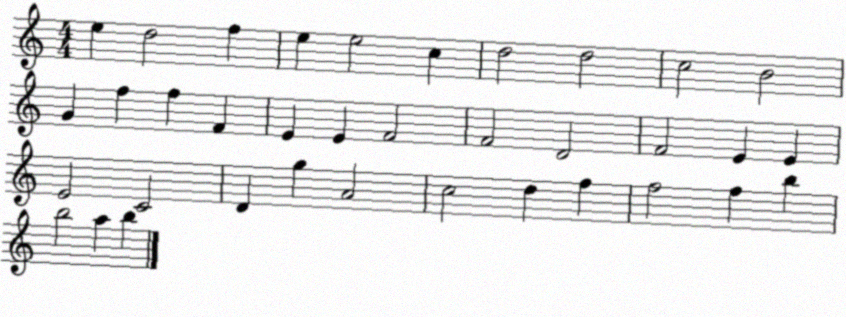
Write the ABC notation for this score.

X:1
T:
M:4/4
L:1/8
K:C
e2 d4 f2 | e2 e4 c2 | d4 d4 | c4 B4 |
G2 f2 f2 F2 | E2 E2 F4 | F4 D4 | F4 E2 E2 |
E4 C4 | D2 g2 A4 | c4 d2 f2 | f4 f2 b2 |
b4 a2 b2 |]